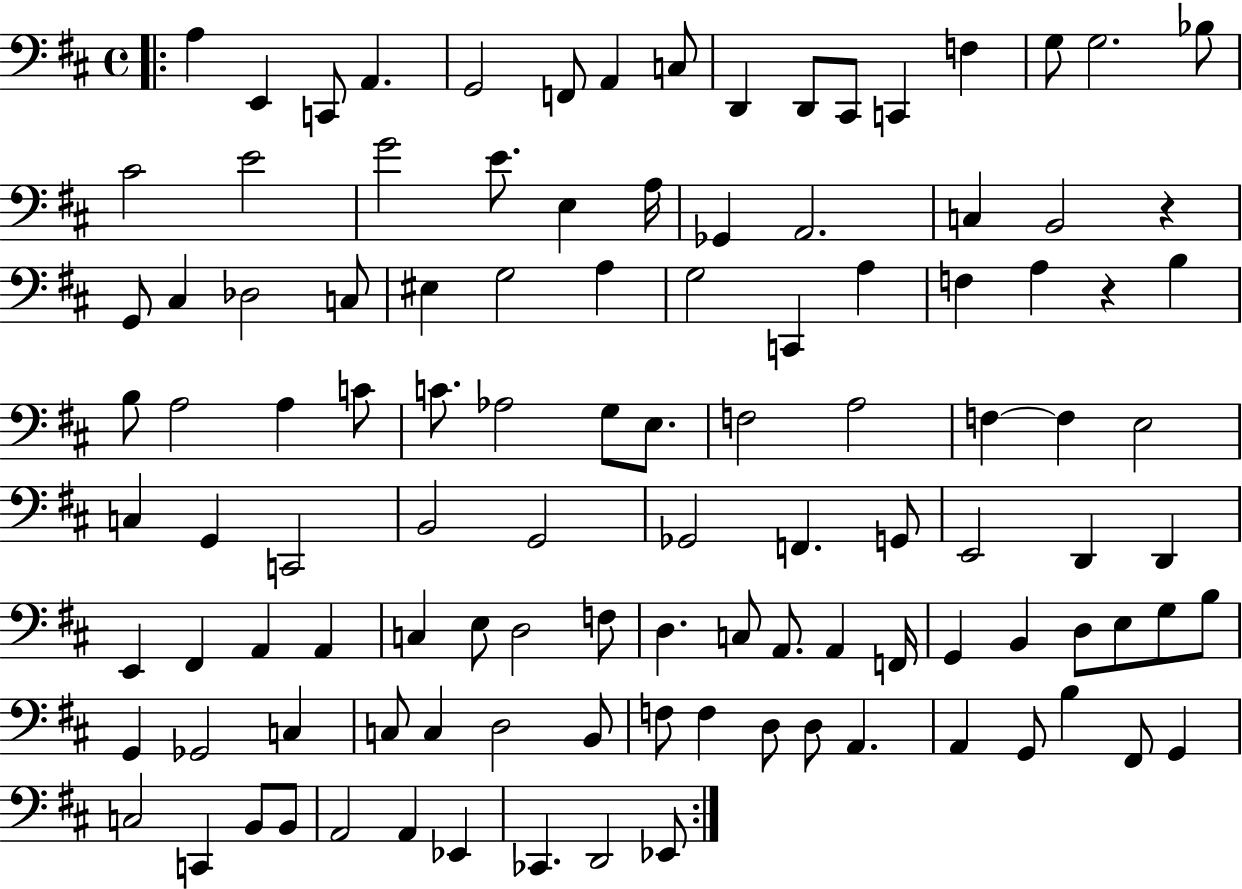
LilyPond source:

{
  \clef bass
  \time 4/4
  \defaultTimeSignature
  \key d \major
  \repeat volta 2 { \bar ".|:" a4 e,4 c,8 a,4. | g,2 f,8 a,4 c8 | d,4 d,8 cis,8 c,4 f4 | g8 g2. bes8 | \break cis'2 e'2 | g'2 e'8. e4 a16 | ges,4 a,2. | c4 b,2 r4 | \break g,8 cis4 des2 c8 | eis4 g2 a4 | g2 c,4 a4 | f4 a4 r4 b4 | \break b8 a2 a4 c'8 | c'8. aes2 g8 e8. | f2 a2 | f4~ f4 e2 | \break c4 g,4 c,2 | b,2 g,2 | ges,2 f,4. g,8 | e,2 d,4 d,4 | \break e,4 fis,4 a,4 a,4 | c4 e8 d2 f8 | d4. c8 a,8. a,4 f,16 | g,4 b,4 d8 e8 g8 b8 | \break g,4 ges,2 c4 | c8 c4 d2 b,8 | f8 f4 d8 d8 a,4. | a,4 g,8 b4 fis,8 g,4 | \break c2 c,4 b,8 b,8 | a,2 a,4 ees,4 | ces,4. d,2 ees,8 | }
}